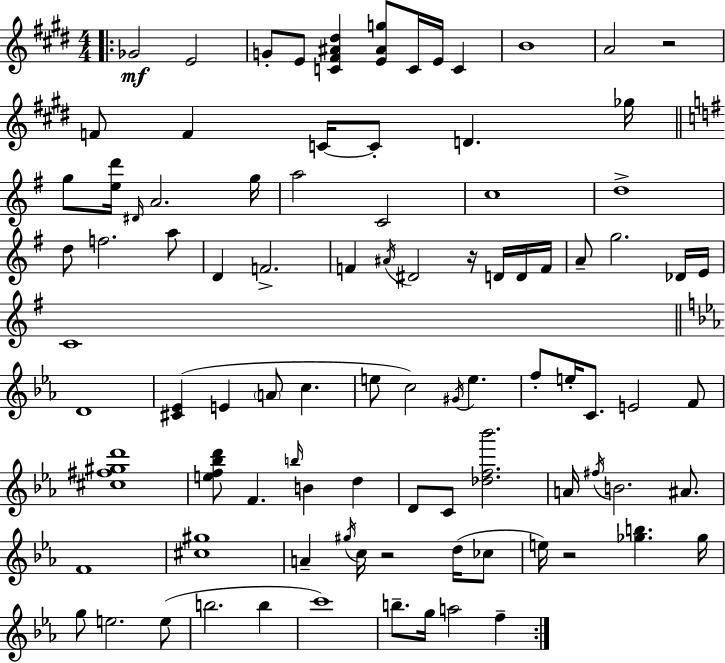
X:1
T:
M:4/4
L:1/8
K:E
|: !mf!_G4 E4 | .=G E [=CF^Ad]2 [E^A=g] =C/2 E/2 =C2 | B8 | A4 z4 |
=F =F2 =C/2- .=C =D3 _g/2 ||
K:Em
g [ed']/2 {^D/2} A6 g/2 | a4 C4 | c8 | !accent!d8 |
d =f6 a | D2 !accent!=F6 | =F2 {/^A/2} ^D4 z/2 =D/2 =D/2 =F/2 | !tenuto!A g6 _D/2 E/2 |
C8 ||
K:Cm
D8 | ([^CE]2 =E2 =A =c3 | =e c4) {/^G/2} =e3 | .f .=e/2 C3/2 =E4 F |
[^c^f^gd']8 | [=efbd'] F3 {=b/2} =B2 d2 | D C [_dfb']6 | =A/2 {/^f/2} =B6 ^A3/2 |
F8 | [^c^g]8 | !tenuto!=A2 {/^g/2} c/2 z4 (d/2 _c | =e/2) z4 [_g=b]3 _g/2 |
g =e6 (=e | =b6 =b2 | c'8) | !tenuto!=b3/2 g/2 =a4 !tenuto!f2 :|